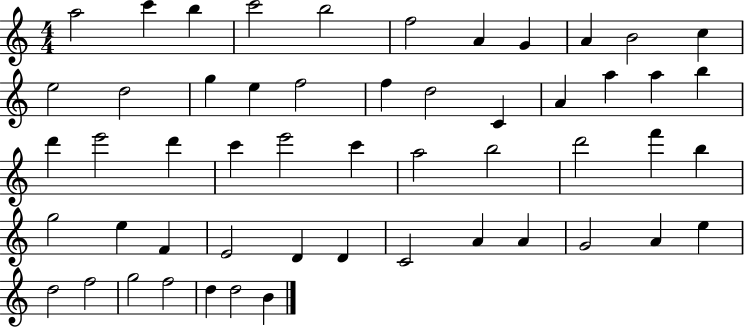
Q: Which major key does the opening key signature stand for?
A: C major